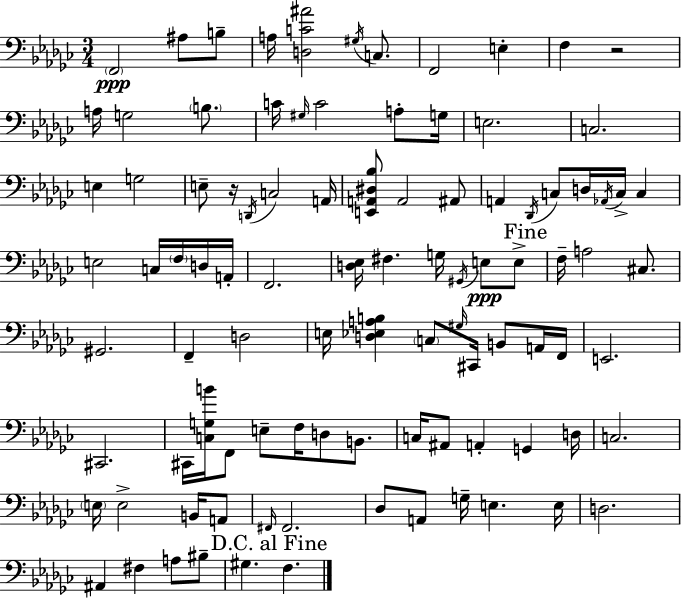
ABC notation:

X:1
T:
M:3/4
L:1/8
K:Ebm clef=bass
!ppp!F,,4 ^A, !tenuto!=B, | =A,/2 [=D,=C^A]4 {/^G,/2} =C,3/2 | F,,4 .=E,2 | F,2 z4 |
=A,/2 =G,4 =B,3/2 | =C/2 {^G,/2} =C4 .=A, =G,/2 | =E,6 | =C,6 |
=E,2 =G,4 | !tenuto!=E, z/2 {/=D,,/2} =C,4 =A,,/2 | [=E,,=A,,^D,B,] =A,,4 ^A,, | =A,,2 {/D,,/2} =C, =D,/2 {/_A,,/2} !accent!=C,/2 =C,2 |
=E,4 =C,/2 F,/2 =D,/2 .=A,,/2 | F,,6 | [=D,E,]/2 ^F,3 =G,/2 {/^G,,/2} !ppp!=E, !accent!=E, "^Fine"| !tenuto!F,/2 =A,4 ^C,3/2 |
^G,,6 | !tenuto!F,,2 =D,4 | =E,/2 [=D,_E,=A,=B,]2 =C, {^G,/2} ^C,,/2 =B,, =A,,/2 F,,/2 | =E,,6 |
^C,,6 | ^C,,/2 [=C,=G,=B]/2 F,, !tenuto!=E, F,/2 =D, =B,,3/2 | =C,/2 ^A,, .=A,,2 =G,,2 =D,/2 | =C,6 |
=E,/2 !accent!=E,4 =B,,/2 =A,, | {^F,,/2} ^F,,6 | D, =A,, !tenuto!=G,/2 =E,3 =E,/2 | =D,6 |
^A,,2 ^F,2 =A, !tenuto!^B, | ^G,3 F,3 "^D.C. al Fine"|]